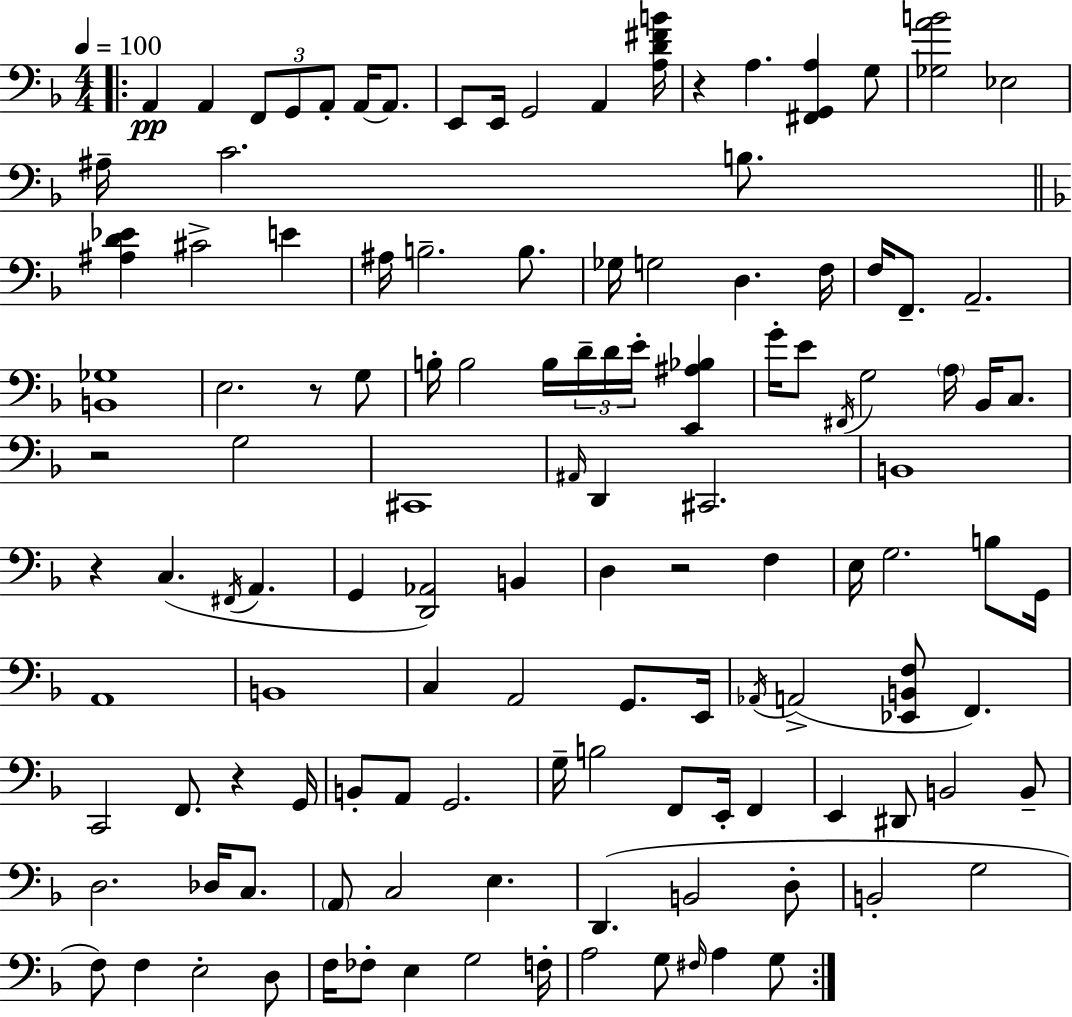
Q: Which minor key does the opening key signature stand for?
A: D minor